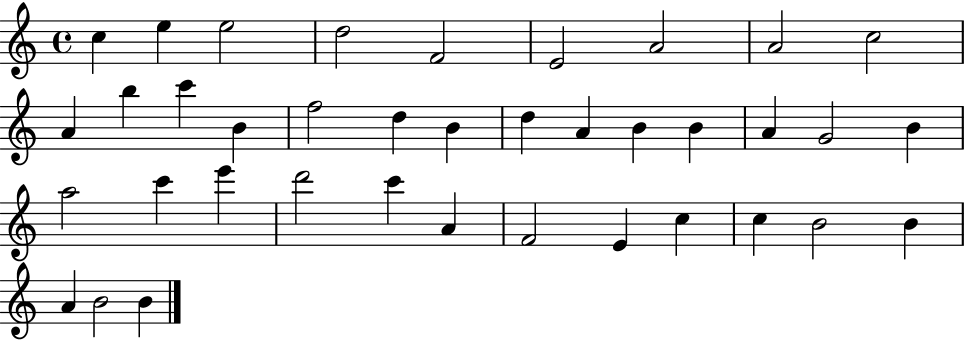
C5/q E5/q E5/h D5/h F4/h E4/h A4/h A4/h C5/h A4/q B5/q C6/q B4/q F5/h D5/q B4/q D5/q A4/q B4/q B4/q A4/q G4/h B4/q A5/h C6/q E6/q D6/h C6/q A4/q F4/h E4/q C5/q C5/q B4/h B4/q A4/q B4/h B4/q